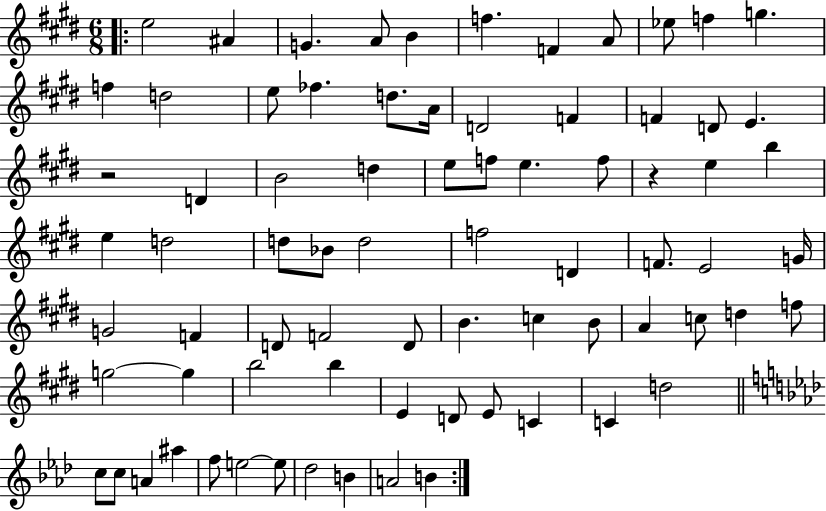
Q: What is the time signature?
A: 6/8